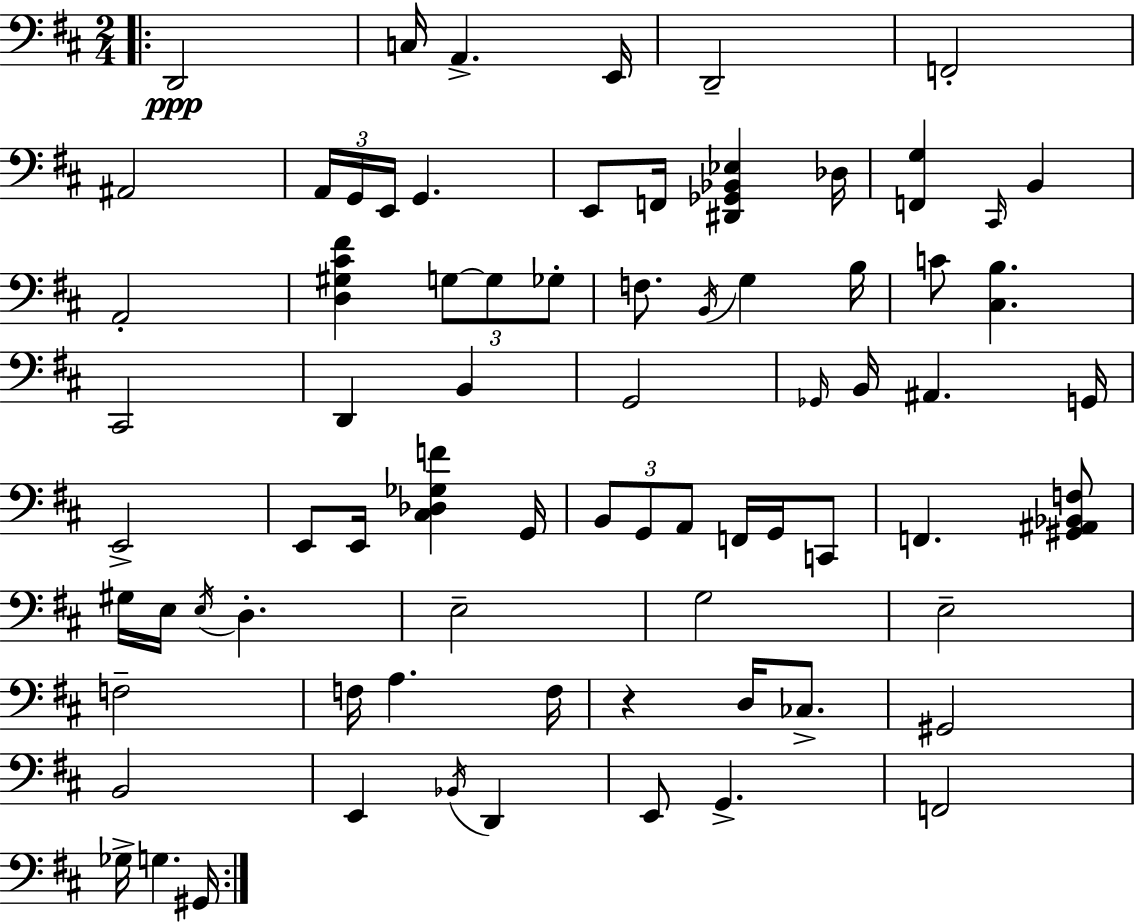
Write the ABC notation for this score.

X:1
T:
M:2/4
L:1/8
K:D clef=bass
|: !ppp!D,,4 | =C,/2 !accent!A,,3 E,,/2 | !tenuto!D,,4 | .=F,,4 |
^A,,4 | (3A,,/2 G,,/2 E,,/2 G,,3 | E,, =F,,/2 [^D,,_G,,_B,,_E,]2 _D,/2 | [=F,,G,]2 {C,,/2} B,,2 |
.A,,4 | [D,^G,CF]2 (3=G,- =G, ._G, | =F,3/2 {/B,,/2} G,2 B,/2 | =C [^C,B,]3 |
C,,4 | D,,2 B,,2 | G,,4 | {_G,,/2} B,,/2 ^A,,3 =G,,/2 |
!accent!E,,4 | E,, E,,/2 [C,_D,_G,=F]2 =G,,/2 | (3B,, G,, A,, =F,,/2 G,,/2 =C,, | =F,,3 [^G,,^A,,_B,,=F,] |
^G,/2 E,/2 {/E,/2} .D,3 | !tenuto!E,4 | G,4 | !tenuto!E,4 |
!tenuto!=F,4 | =F,/2 A,3 =F,/2 | z2 D,/2 !accent!_C,3/2 | ^G,,4 |
B,,4 | E,,2 {/_B,,/2} D,,2 | E,, !accent!G,,3 | =F,,4 |
!accent!_G,/2 =G,3 ^G,,/2 :|